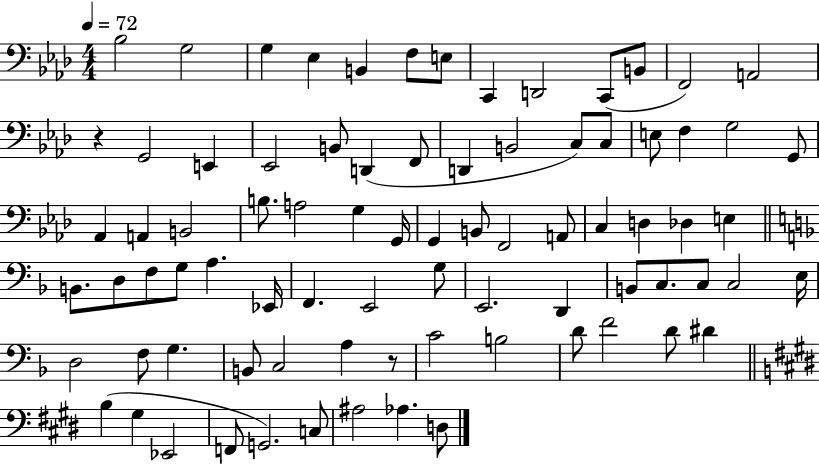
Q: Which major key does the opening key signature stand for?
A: Ab major